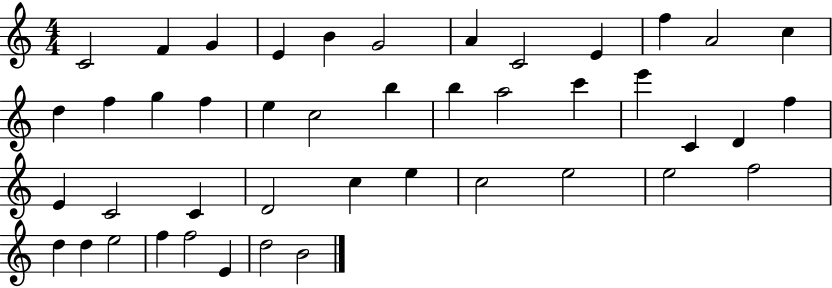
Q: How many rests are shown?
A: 0